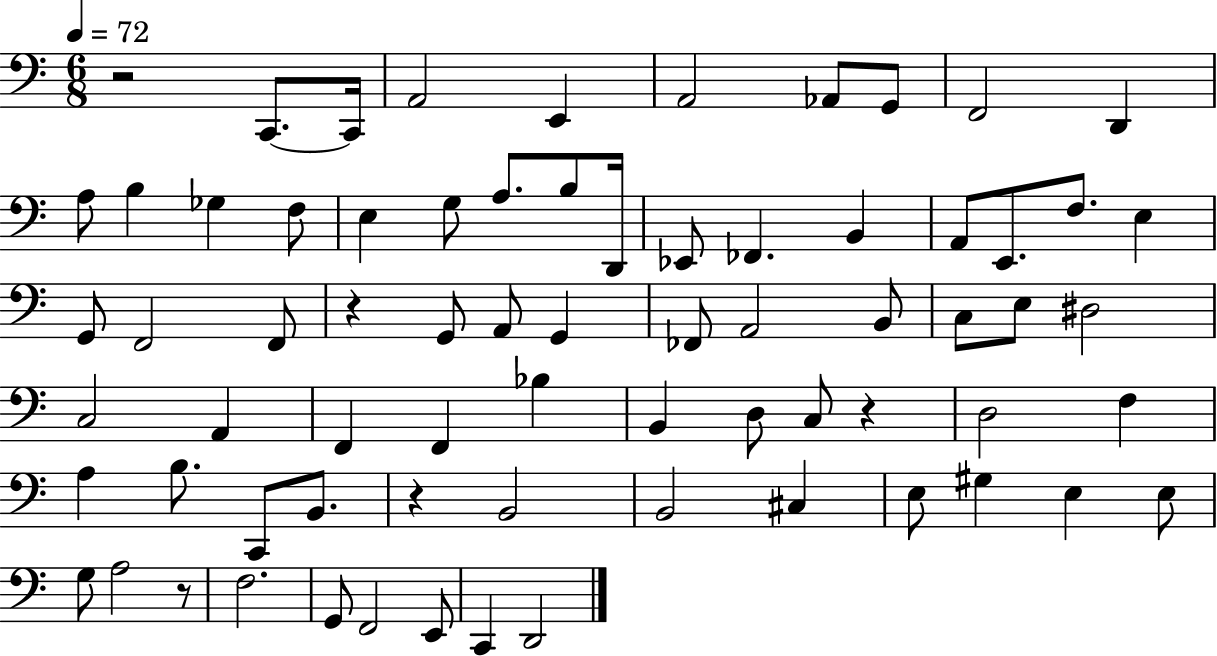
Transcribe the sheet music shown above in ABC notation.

X:1
T:
M:6/8
L:1/8
Q:1/4=72
K:C clef=bass
z4 C,,3/2- C,,/2 | A,,4 E,,2 | A,,4 _A,, G,, | F,,4 D,,2 |
A, B,2 _G,2 F, | E,2 G, A,3/2 B, D,,/2 | _E,, _F,,3 B,,2 | A,, E,,3/2 F,3/2 E,2 |
G,, F,,4 F,, | z2 G,, A,, G,,2 | _F,, A,,4 B,, | C, E, ^D,4 |
C,4 A,,2 | F,,2 F,,2 _B,2 | B,,2 D, C, z2 | D,4 F,2 |
A,2 B,3/2 C,, B,,3/2 | z2 B,,4 | B,,4 ^C,2 | E, ^G,2 E,2 E, |
G, A,4 z | F,6 | G,, F,,4 E,, | C,,2 D,,4 |]